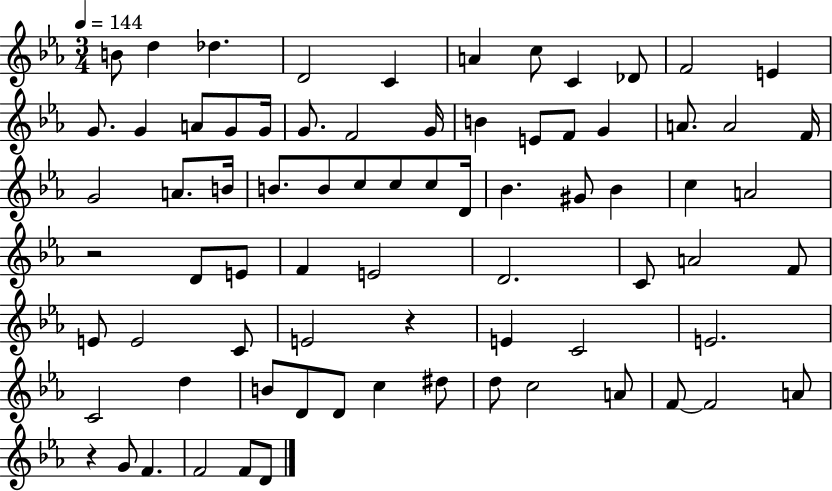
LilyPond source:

{
  \clef treble
  \numericTimeSignature
  \time 3/4
  \key ees \major
  \tempo 4 = 144
  b'8 d''4 des''4. | d'2 c'4 | a'4 c''8 c'4 des'8 | f'2 e'4 | \break g'8. g'4 a'8 g'8 g'16 | g'8. f'2 g'16 | b'4 e'8 f'8 g'4 | a'8. a'2 f'16 | \break g'2 a'8. b'16 | b'8. b'8 c''8 c''8 c''8 d'16 | bes'4. gis'8 bes'4 | c''4 a'2 | \break r2 d'8 e'8 | f'4 e'2 | d'2. | c'8 a'2 f'8 | \break e'8 e'2 c'8 | e'2 r4 | e'4 c'2 | e'2. | \break c'2 d''4 | b'8 d'8 d'8 c''4 dis''8 | d''8 c''2 a'8 | f'8~ f'2 a'8 | \break r4 g'8 f'4. | f'2 f'8 d'8 | \bar "|."
}